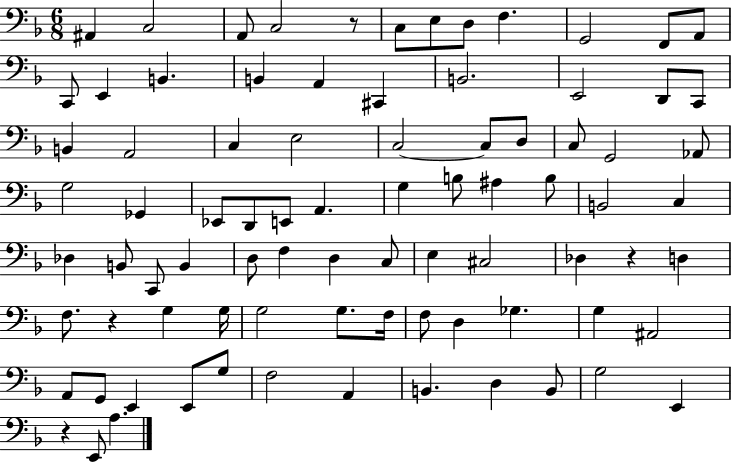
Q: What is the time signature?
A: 6/8